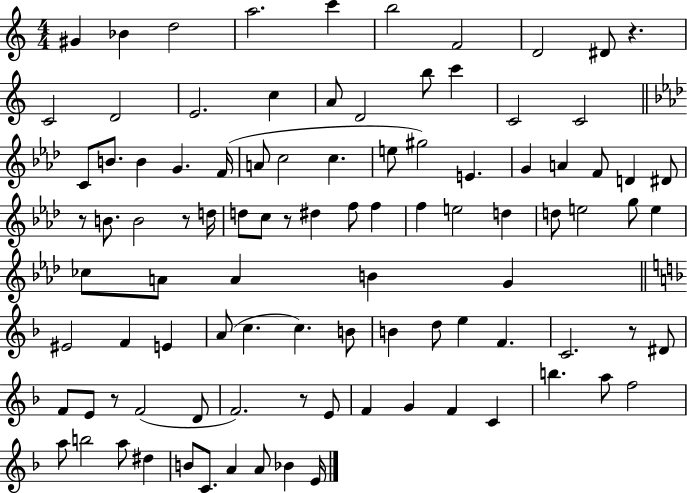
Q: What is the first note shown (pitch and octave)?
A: G#4